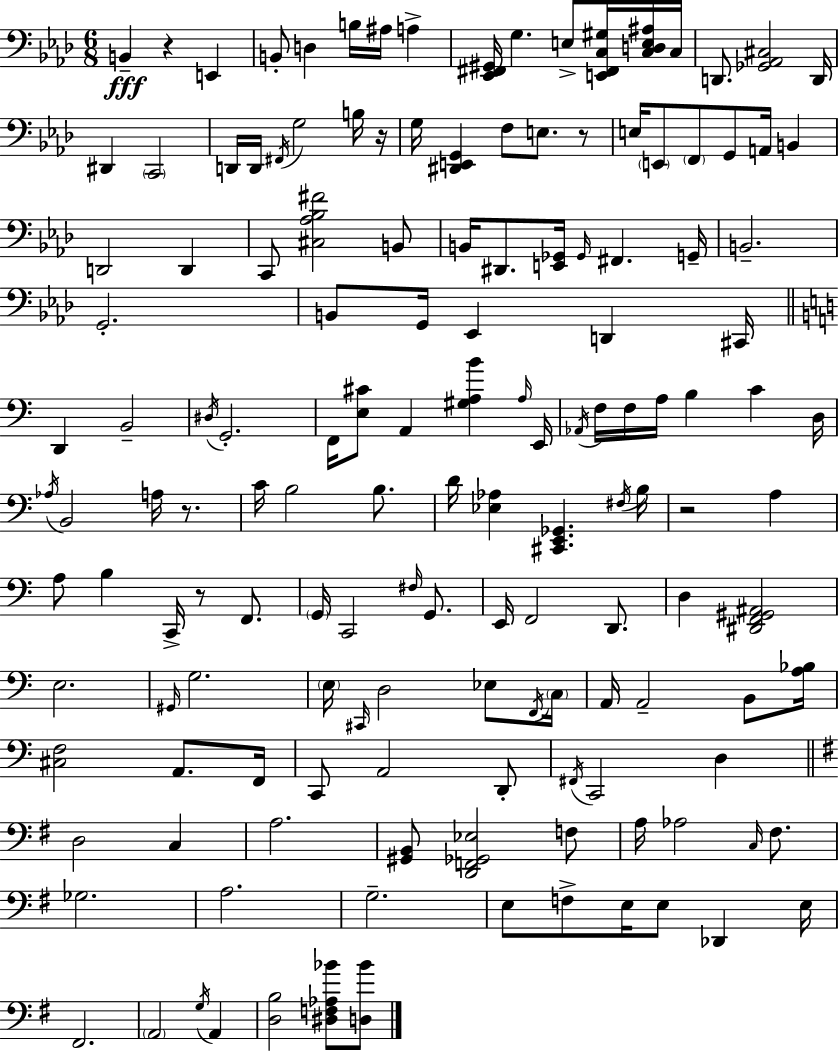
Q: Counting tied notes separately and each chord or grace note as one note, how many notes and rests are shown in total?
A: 147